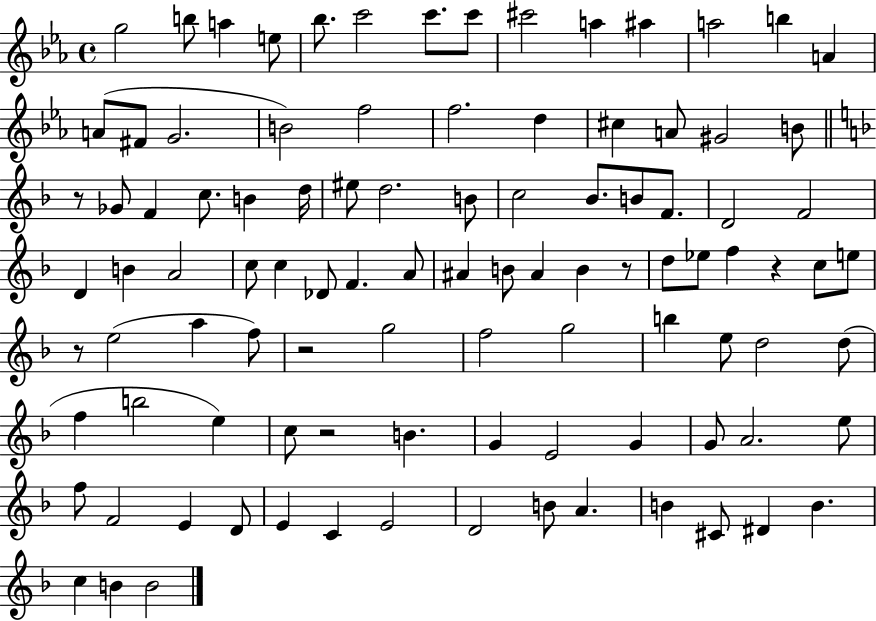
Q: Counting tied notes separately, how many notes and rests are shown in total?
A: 100